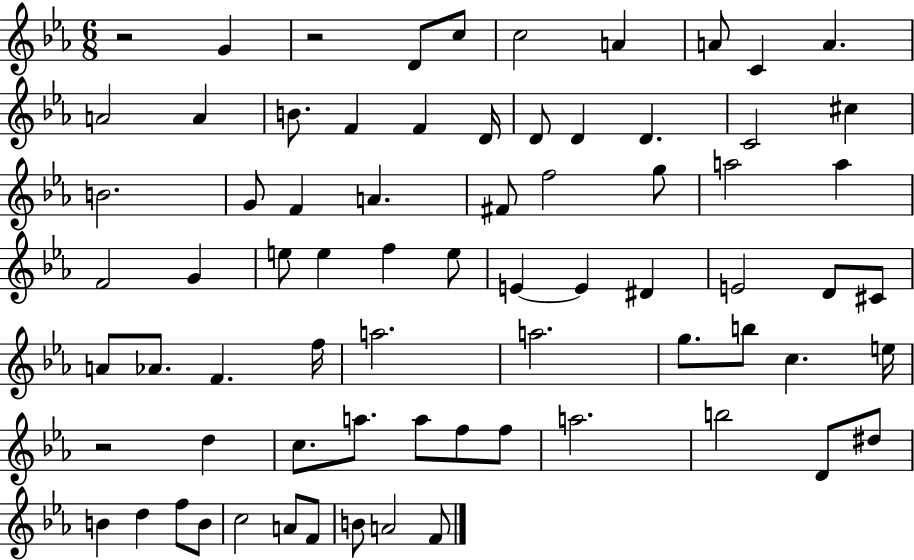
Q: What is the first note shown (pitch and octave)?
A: G4